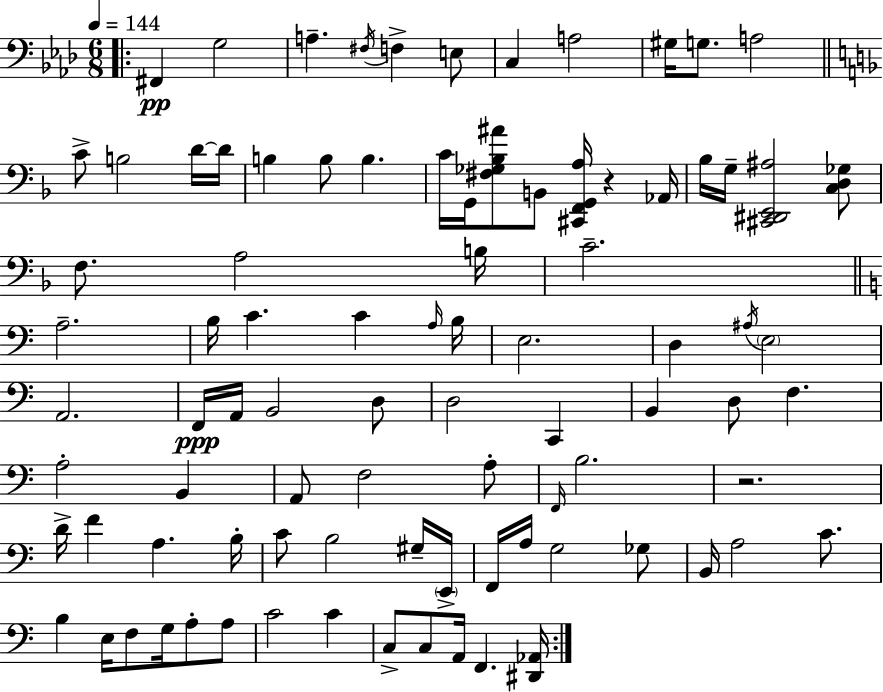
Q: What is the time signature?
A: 6/8